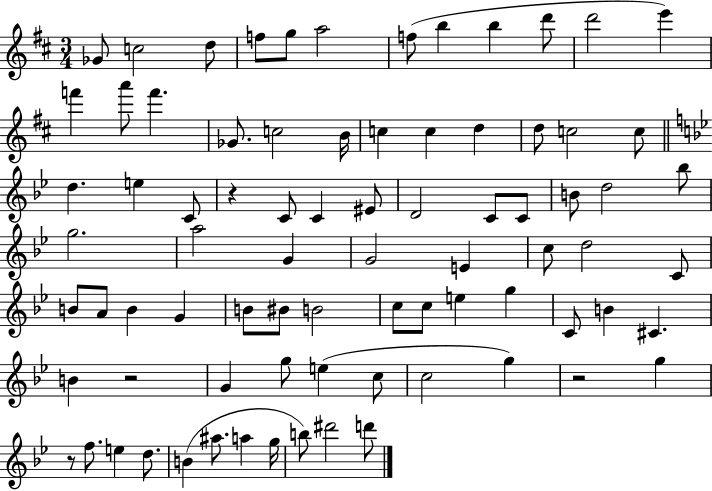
{
  \clef treble
  \numericTimeSignature
  \time 3/4
  \key d \major
  ges'8 c''2 d''8 | f''8 g''8 a''2 | f''8( b''4 b''4 d'''8 | d'''2 e'''4) | \break f'''4 a'''8 f'''4. | ges'8. c''2 b'16 | c''4 c''4 d''4 | d''8 c''2 c''8 | \break \bar "||" \break \key bes \major d''4. e''4 c'8 | r4 c'8 c'4 eis'8 | d'2 c'8 c'8 | b'8 d''2 bes''8 | \break g''2. | a''2 g'4 | g'2 e'4 | c''8 d''2 c'8 | \break b'8 a'8 b'4 g'4 | b'8 bis'8 b'2 | c''8 c''8 e''4 g''4 | c'8 b'4 cis'4. | \break b'4 r2 | g'4 g''8 e''4( c''8 | c''2 g''4) | r2 g''4 | \break r8 f''8. e''4 d''8. | b'4( ais''8. a''4 g''16 | b''8) dis'''2 d'''8 | \bar "|."
}